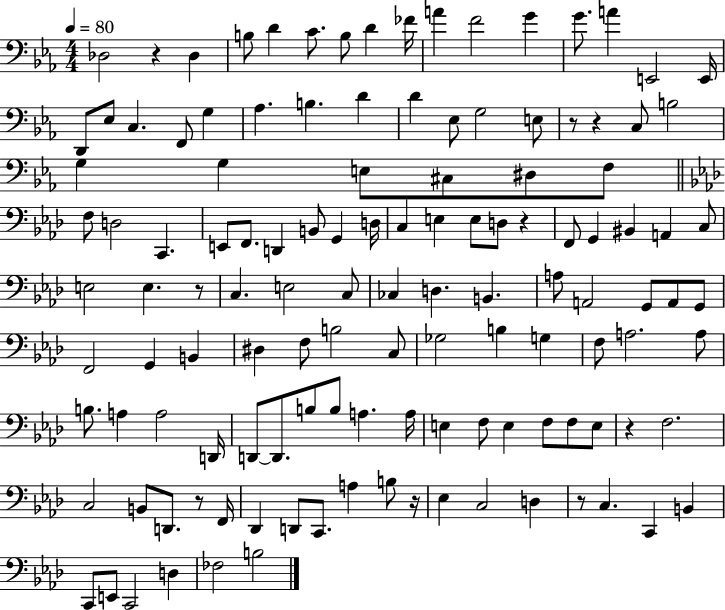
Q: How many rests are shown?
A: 9